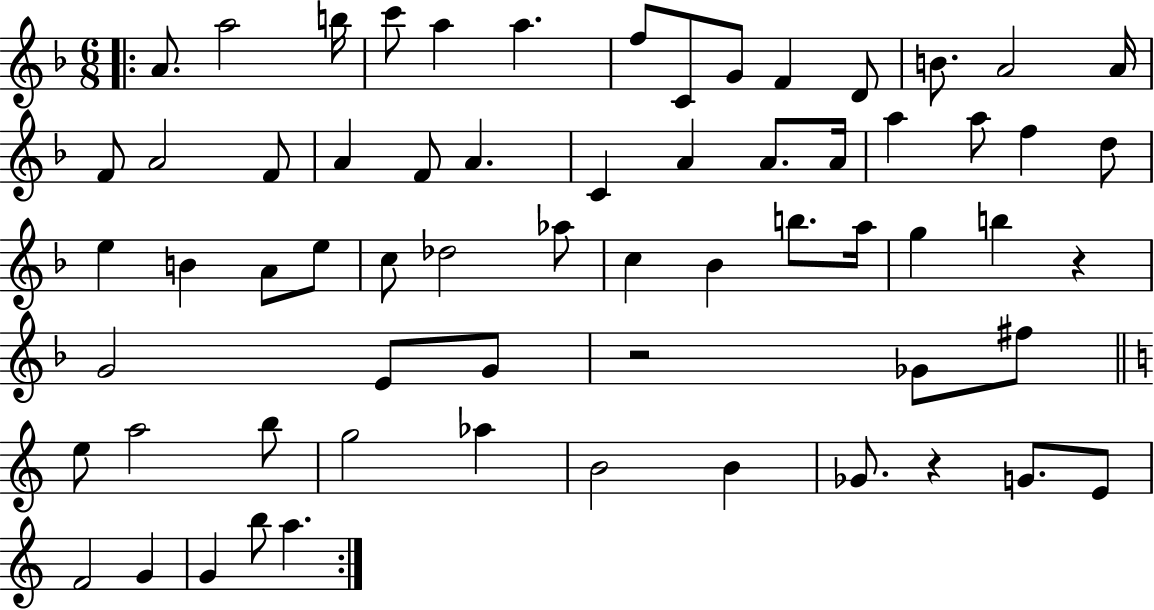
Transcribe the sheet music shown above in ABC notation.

X:1
T:
M:6/8
L:1/8
K:F
|: A3/2 a4 =b/2 | c' a2 a3 | f C G F2 D | =B3/2 A4 A/2 |
F A4 F | A2 F A3 | C2 A2 A3/2 A/2 | a2 a f2 d |
e2 =B2 A e | c _d4 _a | c2 B2 =b3/2 a/2 | g2 =b2 z2 |
G4 E G | z4 _G ^f ||
K:C
e a4 b | g4 _a2 | B4 B2 | _G3/2 z2 =G3/2 E |
F4 G2 | G2 b a3 :|